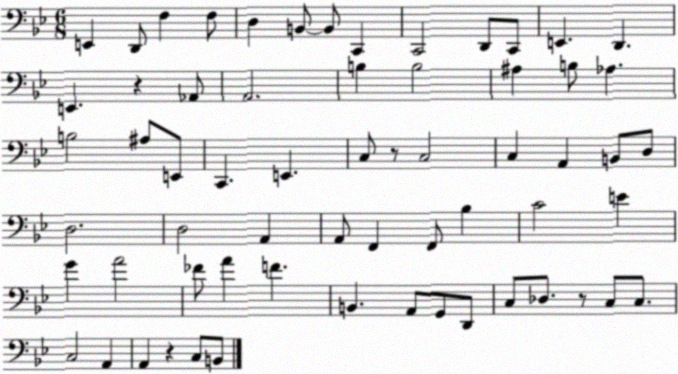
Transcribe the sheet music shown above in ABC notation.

X:1
T:
M:6/8
L:1/8
K:Bb clef=bass
=E,,2 D,, F,2 F, | D,2 =B,,- =B,, C,,2 | C,,4 D,, C,, | =E,,3 D,,3 |
=E,,3 z2 _A,, | A,,6 | =B,2 =B,4 | ^A,2 =B, _A,3 |
=B,4 ^A, =E,, | C,,3 =E,,3 | C, z C,4 | C,2 A,,2 =B,, D, |
D,6 | D,4 A,,2 | A,, F,,2 F,, B,2 | C4 =E2 |
G2 A4 | _F A2 =F3 | =B,,3 A,, G,, D,, | C, _D,3/2 z C, C,3/2 |
C,4 A,,2 | A,,2 z2 C, =B,, |]